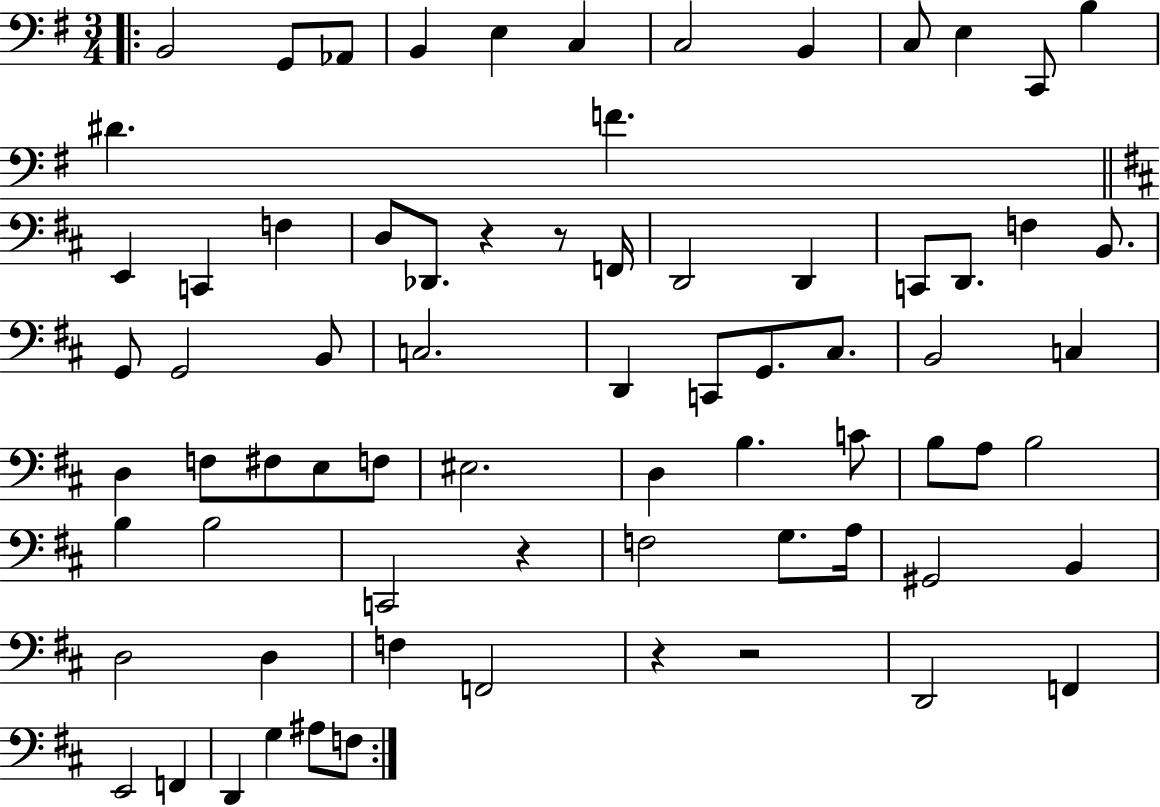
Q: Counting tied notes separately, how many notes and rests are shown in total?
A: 73